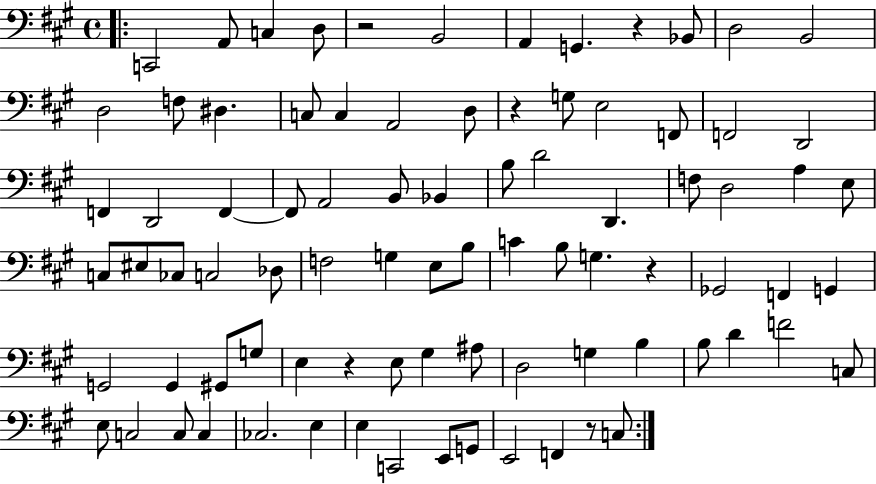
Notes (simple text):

C2/h A2/e C3/q D3/e R/h B2/h A2/q G2/q. R/q Bb2/e D3/h B2/h D3/h F3/e D#3/q. C3/e C3/q A2/h D3/e R/q G3/e E3/h F2/e F2/h D2/h F2/q D2/h F2/q F2/e A2/h B2/e Bb2/q B3/e D4/h D2/q. F3/e D3/h A3/q E3/e C3/e E#3/e Cb3/e C3/h Db3/e F3/h G3/q E3/e B3/e C4/q B3/e G3/q. R/q Gb2/h F2/q G2/q G2/h G2/q G#2/e G3/e E3/q R/q E3/e G#3/q A#3/e D3/h G3/q B3/q B3/e D4/q F4/h C3/e E3/e C3/h C3/e C3/q Cb3/h. E3/q E3/q C2/h E2/e G2/e E2/h F2/q R/e C3/e